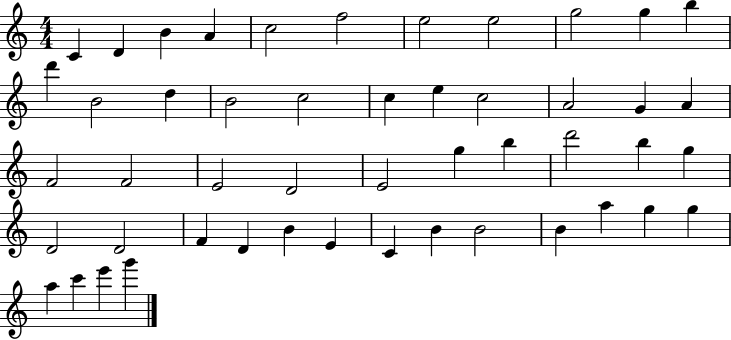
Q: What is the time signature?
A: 4/4